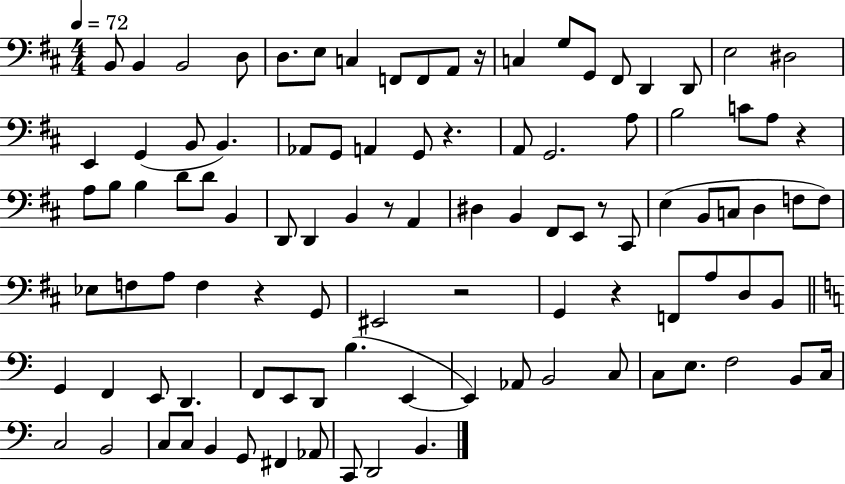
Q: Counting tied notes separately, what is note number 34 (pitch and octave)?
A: B3